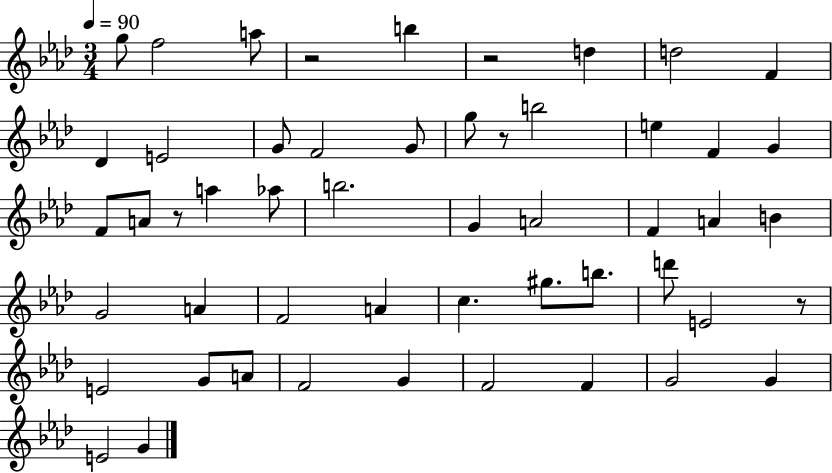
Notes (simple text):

G5/e F5/h A5/e R/h B5/q R/h D5/q D5/h F4/q Db4/q E4/h G4/e F4/h G4/e G5/e R/e B5/h E5/q F4/q G4/q F4/e A4/e R/e A5/q Ab5/e B5/h. G4/q A4/h F4/q A4/q B4/q G4/h A4/q F4/h A4/q C5/q. G#5/e. B5/e. D6/e E4/h R/e E4/h G4/e A4/e F4/h G4/q F4/h F4/q G4/h G4/q E4/h G4/q